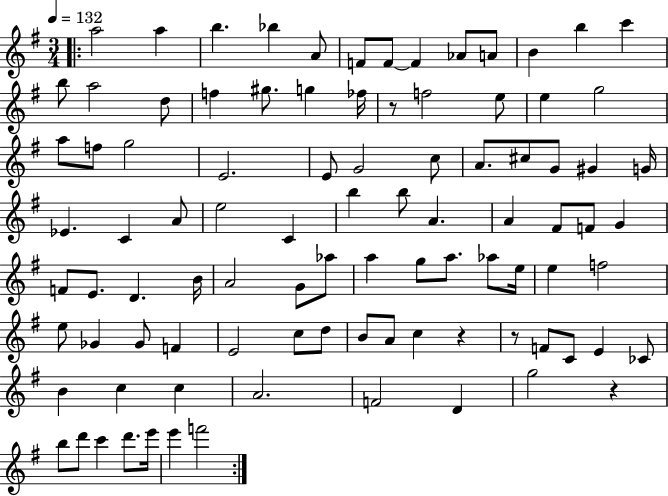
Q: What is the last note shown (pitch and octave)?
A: F6